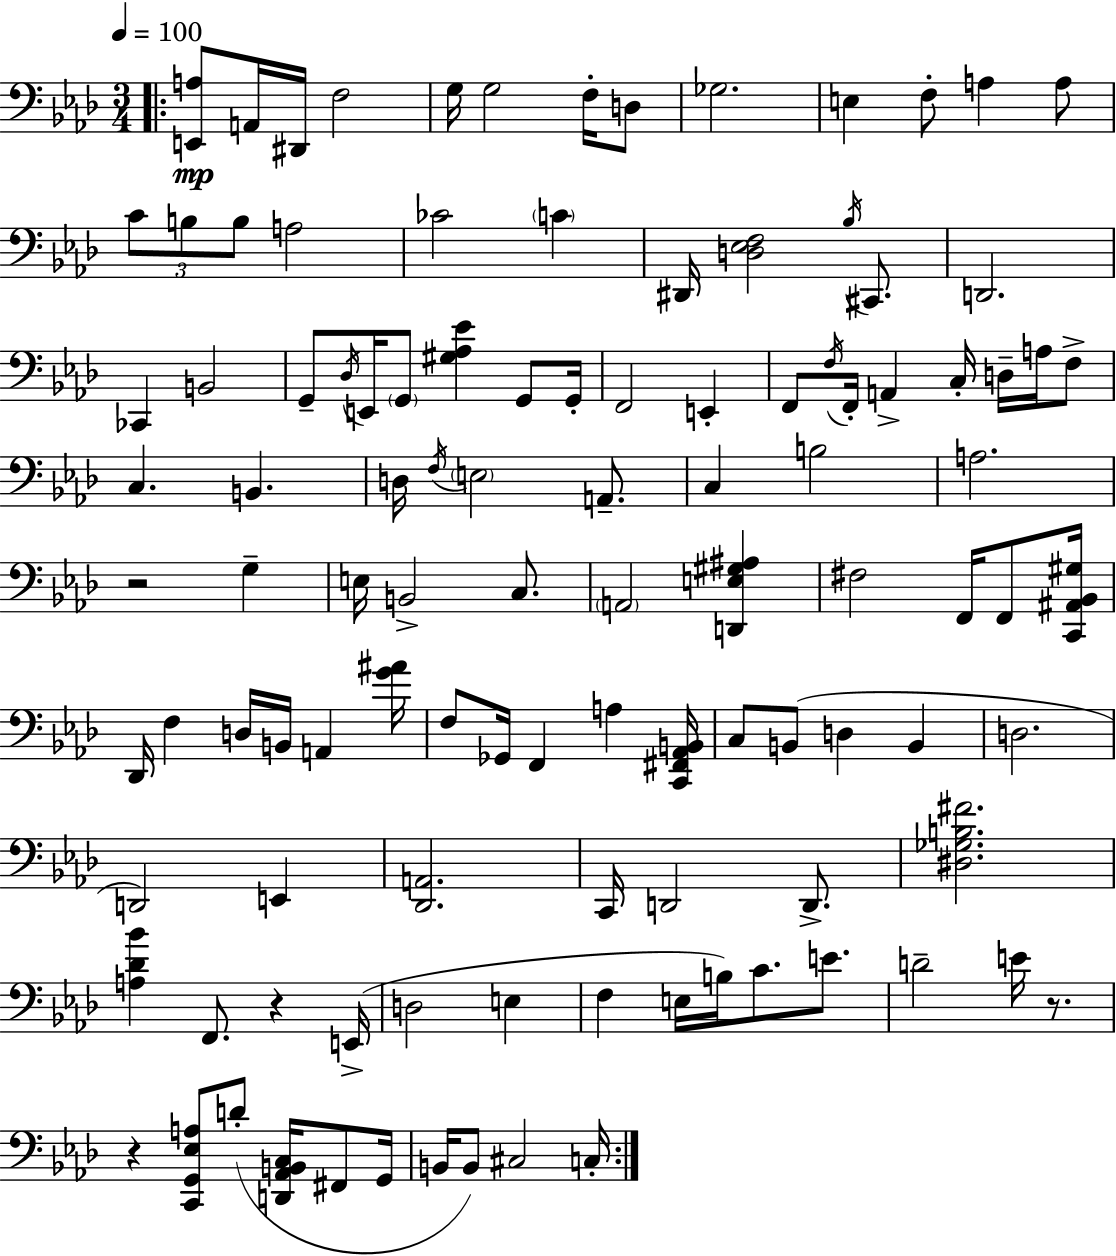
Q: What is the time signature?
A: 3/4